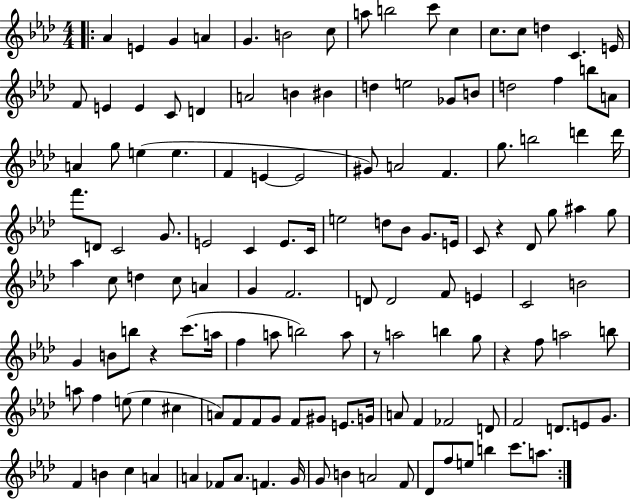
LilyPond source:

{
  \clef treble
  \numericTimeSignature
  \time 4/4
  \key aes \major
  \repeat volta 2 { \bar ".|:" aes'4 e'4 g'4 a'4 | g'4. b'2 c''8 | a''8 b''2 c'''8 c''4 | c''8. c''8 d''4 c'4. e'16 | \break f'8 e'4 e'4 c'8 d'4 | a'2 b'4 bis'4 | d''4 e''2 ges'8 b'8 | d''2 f''4 b''8 a'8 | \break a'4 g''8 e''4( e''4. | f'4 e'4~ e'2 | gis'8) a'2 f'4. | g''8. b''2 d'''4 d'''16 | \break f'''8. d'8 c'2 g'8. | e'2 c'4 e'8. c'16 | e''2 d''8 bes'8 g'8. e'16 | c'8 r4 des'8 g''8 ais''4 g''8 | \break aes''4 c''8 d''4 c''8 a'4 | g'4 f'2. | d'8 d'2 f'8 e'4 | c'2 b'2 | \break g'4 b'8 b''8 r4 c'''8.( a''16 | f''4 a''8 b''2) a''8 | r8 a''2 b''4 g''8 | r4 f''8 a''2 b''8 | \break a''8 f''4 e''8( e''4 cis''4 | a'8) f'8 f'8 g'8 f'8 gis'8 e'8. g'16 | a'8 f'4 fes'2 d'8 | f'2 d'8. e'8 g'8. | \break f'4 b'4 c''4 a'4 | a'4 fes'8 a'8. f'4. g'16 | g'8 b'4 a'2 f'8 | des'8 f''8 e''8 b''4 c'''8. a''8. | \break }
}